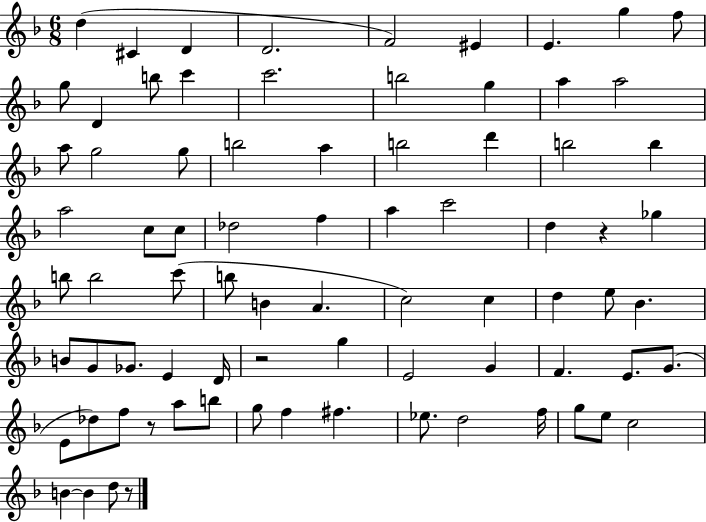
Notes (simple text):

D5/q C#4/q D4/q D4/h. F4/h E#4/q E4/q. G5/q F5/e G5/e D4/q B5/e C6/q C6/h. B5/h G5/q A5/q A5/h A5/e G5/h G5/e B5/h A5/q B5/h D6/q B5/h B5/q A5/h C5/e C5/e Db5/h F5/q A5/q C6/h D5/q R/q Gb5/q B5/e B5/h C6/e B5/e B4/q A4/q. C5/h C5/q D5/q E5/e Bb4/q. B4/e G4/e Gb4/e. E4/q D4/s R/h G5/q E4/h G4/q F4/q. E4/e. G4/e. E4/e Db5/e F5/e R/e A5/e B5/e G5/e F5/q F#5/q. Eb5/e. D5/h F5/s G5/e E5/e C5/h B4/q B4/q D5/e R/e